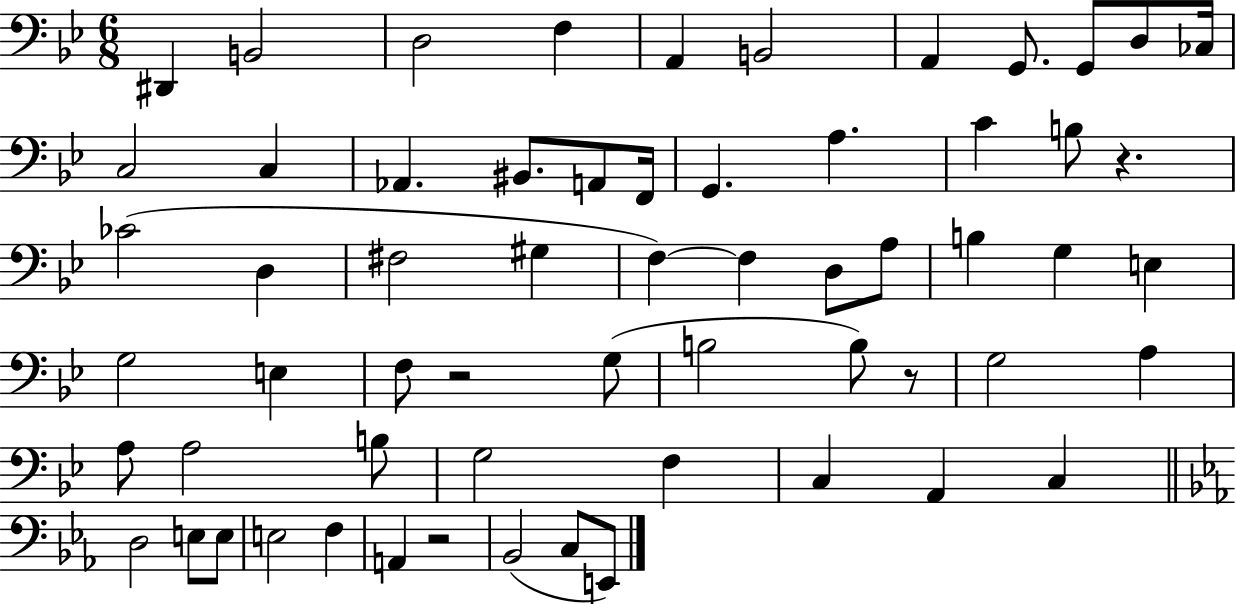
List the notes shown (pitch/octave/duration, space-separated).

D#2/q B2/h D3/h F3/q A2/q B2/h A2/q G2/e. G2/e D3/e Cb3/s C3/h C3/q Ab2/q. B#2/e. A2/e F2/s G2/q. A3/q. C4/q B3/e R/q. Cb4/h D3/q F#3/h G#3/q F3/q F3/q D3/e A3/e B3/q G3/q E3/q G3/h E3/q F3/e R/h G3/e B3/h B3/e R/e G3/h A3/q A3/e A3/h B3/e G3/h F3/q C3/q A2/q C3/q D3/h E3/e E3/e E3/h F3/q A2/q R/h Bb2/h C3/e E2/e